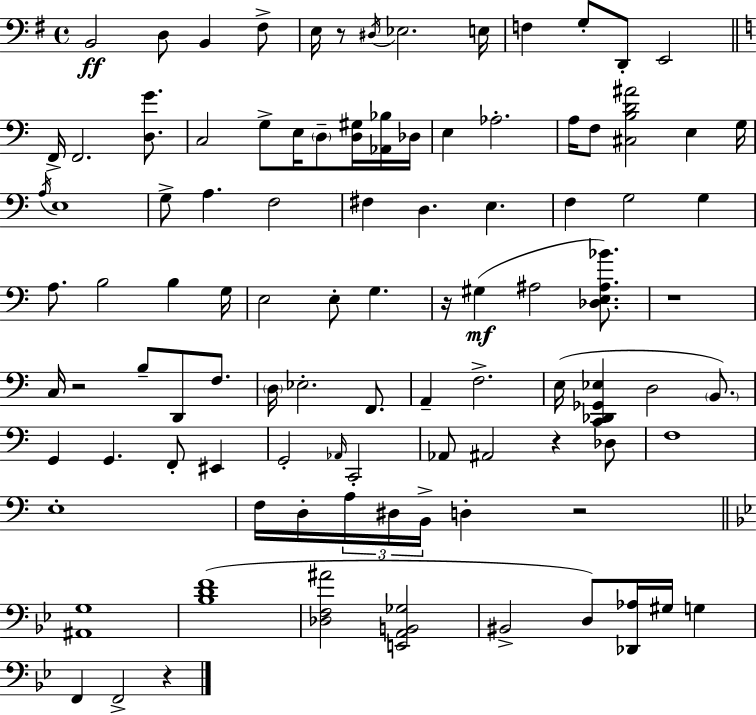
X:1
T:
M:C
L:1/8
K:Em clef=bass
!ff!B,,4 D, B,,2 !accent!F, | E,/2 z {/^D,/2} _E,6 =E,/2 | =F,2 .G, .D,, E,,4 ||
K:Am clef=bass
!accent!F,,/2 F,,6 [D,G]3/2 | C,4 !accent!G, E,/2 !tenuto!D, [D,^G,]/2 [_A,,_B,]/2 _D,/2 | E,2 ._A,6 | A,/2 F, [^C,B,D^A]4 E,2 G,/2 |
{/A,/2} E,8 | !accent!G, A,3 F,4 | ^F,2 D,3 E,3 | F,2 G,4 G,2 |
A,3/2 B,4 B,2 G,/2 | E,4 .E, G,3 | z/2 (!mf!^G,2 ^A,4 [_D,E,^A,_B]3/2) | z8 |
C,/2 z4 !tenuto!B, D,, F,3/2 | D,/2 ._E,6 F,,3/2 | !tenuto!A,,2 !accent!F,6 | (E,/2 [C,,_D,,_G,,_E,]2 =D,4 B,,3/2) |
G,,2 G,,3 .F,, ^E,,2 | .G,,4 {_A,,/2} .C,,4 | _A,, ^A,,4 z2 _D, | F,8 |
.E,8 | F,/2 .D,/2 (3A,/2 ^D,/2 !accent!B,,/2 .=D,2 z4 ||
K:Bb clef=bass
[^A,,G,]8 | ([B,DF]8 | [_D,F,^A]4 [=E,,=A,,=B,,_G,]4 | !accent!^B,,4 D,) [_D,,_A,]/2 ^G,/2 =G,2 |
F,,2 !accent!F,,4 z2 |]